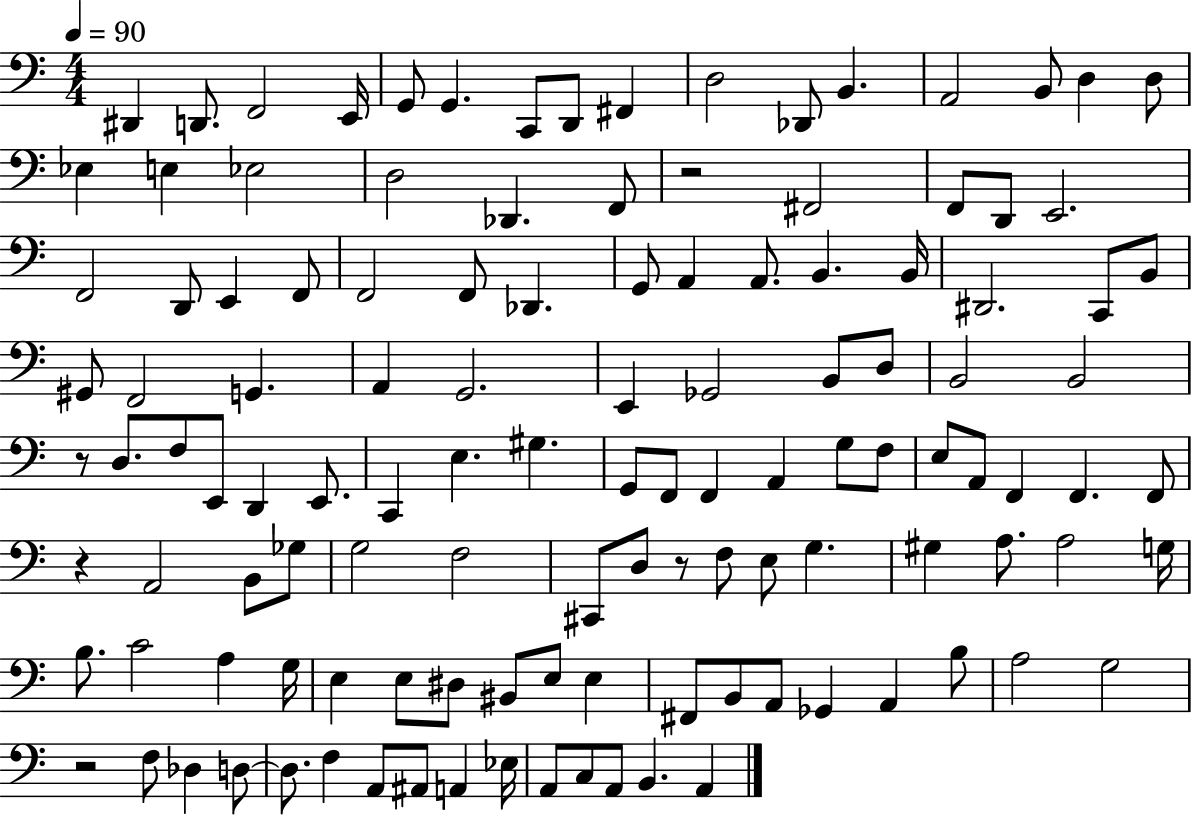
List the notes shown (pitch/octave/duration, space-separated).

D#2/q D2/e. F2/h E2/s G2/e G2/q. C2/e D2/e F#2/q D3/h Db2/e B2/q. A2/h B2/e D3/q D3/e Eb3/q E3/q Eb3/h D3/h Db2/q. F2/e R/h F#2/h F2/e D2/e E2/h. F2/h D2/e E2/q F2/e F2/h F2/e Db2/q. G2/e A2/q A2/e. B2/q. B2/s D#2/h. C2/e B2/e G#2/e F2/h G2/q. A2/q G2/h. E2/q Gb2/h B2/e D3/e B2/h B2/h R/e D3/e. F3/e E2/e D2/q E2/e. C2/q E3/q. G#3/q. G2/e F2/e F2/q A2/q G3/e F3/e E3/e A2/e F2/q F2/q. F2/e R/q A2/h B2/e Gb3/e G3/h F3/h C#2/e D3/e R/e F3/e E3/e G3/q. G#3/q A3/e. A3/h G3/s B3/e. C4/h A3/q G3/s E3/q E3/e D#3/e B#2/e E3/e E3/q F#2/e B2/e A2/e Gb2/q A2/q B3/e A3/h G3/h R/h F3/e Db3/q D3/e D3/e. F3/q A2/e A#2/e A2/q Eb3/s A2/e C3/e A2/e B2/q. A2/q